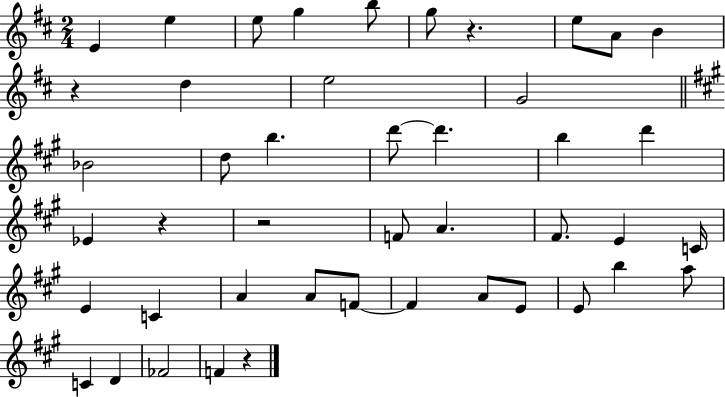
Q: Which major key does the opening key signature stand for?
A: D major